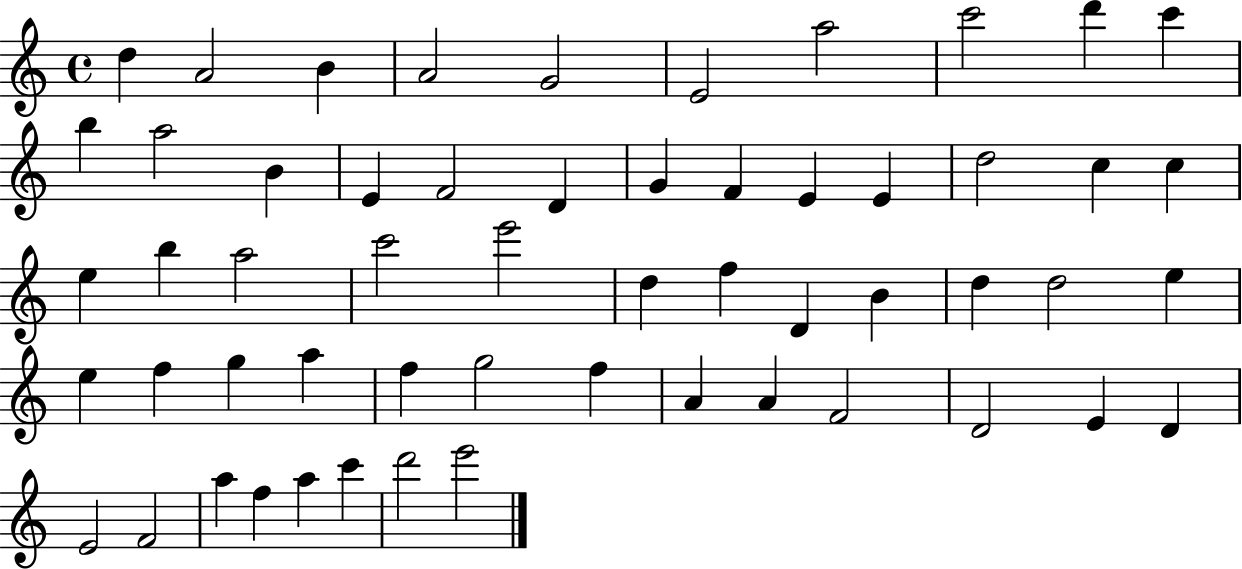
D5/q A4/h B4/q A4/h G4/h E4/h A5/h C6/h D6/q C6/q B5/q A5/h B4/q E4/q F4/h D4/q G4/q F4/q E4/q E4/q D5/h C5/q C5/q E5/q B5/q A5/h C6/h E6/h D5/q F5/q D4/q B4/q D5/q D5/h E5/q E5/q F5/q G5/q A5/q F5/q G5/h F5/q A4/q A4/q F4/h D4/h E4/q D4/q E4/h F4/h A5/q F5/q A5/q C6/q D6/h E6/h